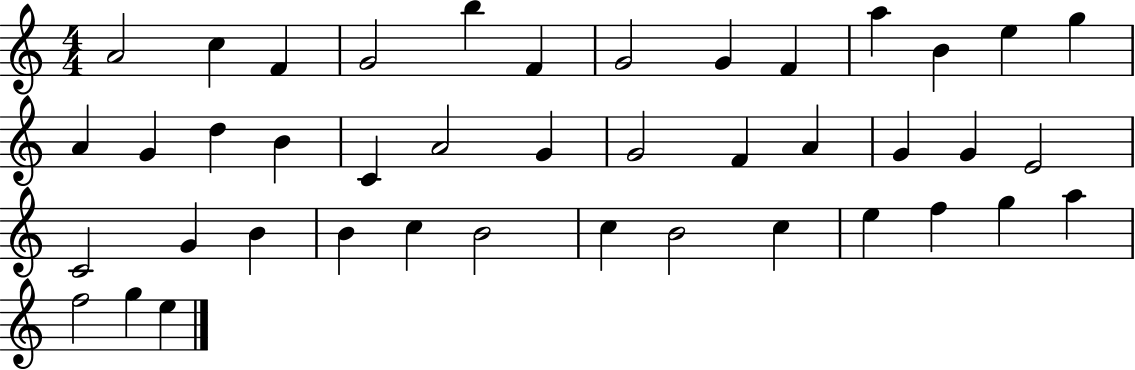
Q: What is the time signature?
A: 4/4